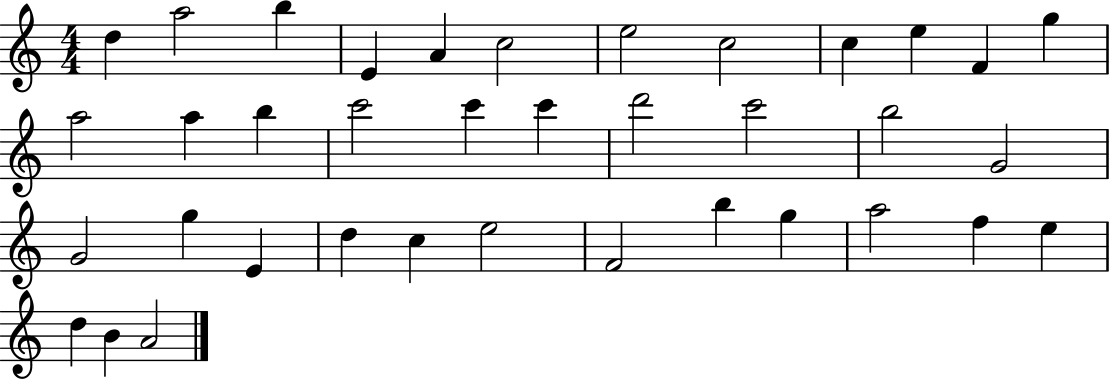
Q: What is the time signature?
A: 4/4